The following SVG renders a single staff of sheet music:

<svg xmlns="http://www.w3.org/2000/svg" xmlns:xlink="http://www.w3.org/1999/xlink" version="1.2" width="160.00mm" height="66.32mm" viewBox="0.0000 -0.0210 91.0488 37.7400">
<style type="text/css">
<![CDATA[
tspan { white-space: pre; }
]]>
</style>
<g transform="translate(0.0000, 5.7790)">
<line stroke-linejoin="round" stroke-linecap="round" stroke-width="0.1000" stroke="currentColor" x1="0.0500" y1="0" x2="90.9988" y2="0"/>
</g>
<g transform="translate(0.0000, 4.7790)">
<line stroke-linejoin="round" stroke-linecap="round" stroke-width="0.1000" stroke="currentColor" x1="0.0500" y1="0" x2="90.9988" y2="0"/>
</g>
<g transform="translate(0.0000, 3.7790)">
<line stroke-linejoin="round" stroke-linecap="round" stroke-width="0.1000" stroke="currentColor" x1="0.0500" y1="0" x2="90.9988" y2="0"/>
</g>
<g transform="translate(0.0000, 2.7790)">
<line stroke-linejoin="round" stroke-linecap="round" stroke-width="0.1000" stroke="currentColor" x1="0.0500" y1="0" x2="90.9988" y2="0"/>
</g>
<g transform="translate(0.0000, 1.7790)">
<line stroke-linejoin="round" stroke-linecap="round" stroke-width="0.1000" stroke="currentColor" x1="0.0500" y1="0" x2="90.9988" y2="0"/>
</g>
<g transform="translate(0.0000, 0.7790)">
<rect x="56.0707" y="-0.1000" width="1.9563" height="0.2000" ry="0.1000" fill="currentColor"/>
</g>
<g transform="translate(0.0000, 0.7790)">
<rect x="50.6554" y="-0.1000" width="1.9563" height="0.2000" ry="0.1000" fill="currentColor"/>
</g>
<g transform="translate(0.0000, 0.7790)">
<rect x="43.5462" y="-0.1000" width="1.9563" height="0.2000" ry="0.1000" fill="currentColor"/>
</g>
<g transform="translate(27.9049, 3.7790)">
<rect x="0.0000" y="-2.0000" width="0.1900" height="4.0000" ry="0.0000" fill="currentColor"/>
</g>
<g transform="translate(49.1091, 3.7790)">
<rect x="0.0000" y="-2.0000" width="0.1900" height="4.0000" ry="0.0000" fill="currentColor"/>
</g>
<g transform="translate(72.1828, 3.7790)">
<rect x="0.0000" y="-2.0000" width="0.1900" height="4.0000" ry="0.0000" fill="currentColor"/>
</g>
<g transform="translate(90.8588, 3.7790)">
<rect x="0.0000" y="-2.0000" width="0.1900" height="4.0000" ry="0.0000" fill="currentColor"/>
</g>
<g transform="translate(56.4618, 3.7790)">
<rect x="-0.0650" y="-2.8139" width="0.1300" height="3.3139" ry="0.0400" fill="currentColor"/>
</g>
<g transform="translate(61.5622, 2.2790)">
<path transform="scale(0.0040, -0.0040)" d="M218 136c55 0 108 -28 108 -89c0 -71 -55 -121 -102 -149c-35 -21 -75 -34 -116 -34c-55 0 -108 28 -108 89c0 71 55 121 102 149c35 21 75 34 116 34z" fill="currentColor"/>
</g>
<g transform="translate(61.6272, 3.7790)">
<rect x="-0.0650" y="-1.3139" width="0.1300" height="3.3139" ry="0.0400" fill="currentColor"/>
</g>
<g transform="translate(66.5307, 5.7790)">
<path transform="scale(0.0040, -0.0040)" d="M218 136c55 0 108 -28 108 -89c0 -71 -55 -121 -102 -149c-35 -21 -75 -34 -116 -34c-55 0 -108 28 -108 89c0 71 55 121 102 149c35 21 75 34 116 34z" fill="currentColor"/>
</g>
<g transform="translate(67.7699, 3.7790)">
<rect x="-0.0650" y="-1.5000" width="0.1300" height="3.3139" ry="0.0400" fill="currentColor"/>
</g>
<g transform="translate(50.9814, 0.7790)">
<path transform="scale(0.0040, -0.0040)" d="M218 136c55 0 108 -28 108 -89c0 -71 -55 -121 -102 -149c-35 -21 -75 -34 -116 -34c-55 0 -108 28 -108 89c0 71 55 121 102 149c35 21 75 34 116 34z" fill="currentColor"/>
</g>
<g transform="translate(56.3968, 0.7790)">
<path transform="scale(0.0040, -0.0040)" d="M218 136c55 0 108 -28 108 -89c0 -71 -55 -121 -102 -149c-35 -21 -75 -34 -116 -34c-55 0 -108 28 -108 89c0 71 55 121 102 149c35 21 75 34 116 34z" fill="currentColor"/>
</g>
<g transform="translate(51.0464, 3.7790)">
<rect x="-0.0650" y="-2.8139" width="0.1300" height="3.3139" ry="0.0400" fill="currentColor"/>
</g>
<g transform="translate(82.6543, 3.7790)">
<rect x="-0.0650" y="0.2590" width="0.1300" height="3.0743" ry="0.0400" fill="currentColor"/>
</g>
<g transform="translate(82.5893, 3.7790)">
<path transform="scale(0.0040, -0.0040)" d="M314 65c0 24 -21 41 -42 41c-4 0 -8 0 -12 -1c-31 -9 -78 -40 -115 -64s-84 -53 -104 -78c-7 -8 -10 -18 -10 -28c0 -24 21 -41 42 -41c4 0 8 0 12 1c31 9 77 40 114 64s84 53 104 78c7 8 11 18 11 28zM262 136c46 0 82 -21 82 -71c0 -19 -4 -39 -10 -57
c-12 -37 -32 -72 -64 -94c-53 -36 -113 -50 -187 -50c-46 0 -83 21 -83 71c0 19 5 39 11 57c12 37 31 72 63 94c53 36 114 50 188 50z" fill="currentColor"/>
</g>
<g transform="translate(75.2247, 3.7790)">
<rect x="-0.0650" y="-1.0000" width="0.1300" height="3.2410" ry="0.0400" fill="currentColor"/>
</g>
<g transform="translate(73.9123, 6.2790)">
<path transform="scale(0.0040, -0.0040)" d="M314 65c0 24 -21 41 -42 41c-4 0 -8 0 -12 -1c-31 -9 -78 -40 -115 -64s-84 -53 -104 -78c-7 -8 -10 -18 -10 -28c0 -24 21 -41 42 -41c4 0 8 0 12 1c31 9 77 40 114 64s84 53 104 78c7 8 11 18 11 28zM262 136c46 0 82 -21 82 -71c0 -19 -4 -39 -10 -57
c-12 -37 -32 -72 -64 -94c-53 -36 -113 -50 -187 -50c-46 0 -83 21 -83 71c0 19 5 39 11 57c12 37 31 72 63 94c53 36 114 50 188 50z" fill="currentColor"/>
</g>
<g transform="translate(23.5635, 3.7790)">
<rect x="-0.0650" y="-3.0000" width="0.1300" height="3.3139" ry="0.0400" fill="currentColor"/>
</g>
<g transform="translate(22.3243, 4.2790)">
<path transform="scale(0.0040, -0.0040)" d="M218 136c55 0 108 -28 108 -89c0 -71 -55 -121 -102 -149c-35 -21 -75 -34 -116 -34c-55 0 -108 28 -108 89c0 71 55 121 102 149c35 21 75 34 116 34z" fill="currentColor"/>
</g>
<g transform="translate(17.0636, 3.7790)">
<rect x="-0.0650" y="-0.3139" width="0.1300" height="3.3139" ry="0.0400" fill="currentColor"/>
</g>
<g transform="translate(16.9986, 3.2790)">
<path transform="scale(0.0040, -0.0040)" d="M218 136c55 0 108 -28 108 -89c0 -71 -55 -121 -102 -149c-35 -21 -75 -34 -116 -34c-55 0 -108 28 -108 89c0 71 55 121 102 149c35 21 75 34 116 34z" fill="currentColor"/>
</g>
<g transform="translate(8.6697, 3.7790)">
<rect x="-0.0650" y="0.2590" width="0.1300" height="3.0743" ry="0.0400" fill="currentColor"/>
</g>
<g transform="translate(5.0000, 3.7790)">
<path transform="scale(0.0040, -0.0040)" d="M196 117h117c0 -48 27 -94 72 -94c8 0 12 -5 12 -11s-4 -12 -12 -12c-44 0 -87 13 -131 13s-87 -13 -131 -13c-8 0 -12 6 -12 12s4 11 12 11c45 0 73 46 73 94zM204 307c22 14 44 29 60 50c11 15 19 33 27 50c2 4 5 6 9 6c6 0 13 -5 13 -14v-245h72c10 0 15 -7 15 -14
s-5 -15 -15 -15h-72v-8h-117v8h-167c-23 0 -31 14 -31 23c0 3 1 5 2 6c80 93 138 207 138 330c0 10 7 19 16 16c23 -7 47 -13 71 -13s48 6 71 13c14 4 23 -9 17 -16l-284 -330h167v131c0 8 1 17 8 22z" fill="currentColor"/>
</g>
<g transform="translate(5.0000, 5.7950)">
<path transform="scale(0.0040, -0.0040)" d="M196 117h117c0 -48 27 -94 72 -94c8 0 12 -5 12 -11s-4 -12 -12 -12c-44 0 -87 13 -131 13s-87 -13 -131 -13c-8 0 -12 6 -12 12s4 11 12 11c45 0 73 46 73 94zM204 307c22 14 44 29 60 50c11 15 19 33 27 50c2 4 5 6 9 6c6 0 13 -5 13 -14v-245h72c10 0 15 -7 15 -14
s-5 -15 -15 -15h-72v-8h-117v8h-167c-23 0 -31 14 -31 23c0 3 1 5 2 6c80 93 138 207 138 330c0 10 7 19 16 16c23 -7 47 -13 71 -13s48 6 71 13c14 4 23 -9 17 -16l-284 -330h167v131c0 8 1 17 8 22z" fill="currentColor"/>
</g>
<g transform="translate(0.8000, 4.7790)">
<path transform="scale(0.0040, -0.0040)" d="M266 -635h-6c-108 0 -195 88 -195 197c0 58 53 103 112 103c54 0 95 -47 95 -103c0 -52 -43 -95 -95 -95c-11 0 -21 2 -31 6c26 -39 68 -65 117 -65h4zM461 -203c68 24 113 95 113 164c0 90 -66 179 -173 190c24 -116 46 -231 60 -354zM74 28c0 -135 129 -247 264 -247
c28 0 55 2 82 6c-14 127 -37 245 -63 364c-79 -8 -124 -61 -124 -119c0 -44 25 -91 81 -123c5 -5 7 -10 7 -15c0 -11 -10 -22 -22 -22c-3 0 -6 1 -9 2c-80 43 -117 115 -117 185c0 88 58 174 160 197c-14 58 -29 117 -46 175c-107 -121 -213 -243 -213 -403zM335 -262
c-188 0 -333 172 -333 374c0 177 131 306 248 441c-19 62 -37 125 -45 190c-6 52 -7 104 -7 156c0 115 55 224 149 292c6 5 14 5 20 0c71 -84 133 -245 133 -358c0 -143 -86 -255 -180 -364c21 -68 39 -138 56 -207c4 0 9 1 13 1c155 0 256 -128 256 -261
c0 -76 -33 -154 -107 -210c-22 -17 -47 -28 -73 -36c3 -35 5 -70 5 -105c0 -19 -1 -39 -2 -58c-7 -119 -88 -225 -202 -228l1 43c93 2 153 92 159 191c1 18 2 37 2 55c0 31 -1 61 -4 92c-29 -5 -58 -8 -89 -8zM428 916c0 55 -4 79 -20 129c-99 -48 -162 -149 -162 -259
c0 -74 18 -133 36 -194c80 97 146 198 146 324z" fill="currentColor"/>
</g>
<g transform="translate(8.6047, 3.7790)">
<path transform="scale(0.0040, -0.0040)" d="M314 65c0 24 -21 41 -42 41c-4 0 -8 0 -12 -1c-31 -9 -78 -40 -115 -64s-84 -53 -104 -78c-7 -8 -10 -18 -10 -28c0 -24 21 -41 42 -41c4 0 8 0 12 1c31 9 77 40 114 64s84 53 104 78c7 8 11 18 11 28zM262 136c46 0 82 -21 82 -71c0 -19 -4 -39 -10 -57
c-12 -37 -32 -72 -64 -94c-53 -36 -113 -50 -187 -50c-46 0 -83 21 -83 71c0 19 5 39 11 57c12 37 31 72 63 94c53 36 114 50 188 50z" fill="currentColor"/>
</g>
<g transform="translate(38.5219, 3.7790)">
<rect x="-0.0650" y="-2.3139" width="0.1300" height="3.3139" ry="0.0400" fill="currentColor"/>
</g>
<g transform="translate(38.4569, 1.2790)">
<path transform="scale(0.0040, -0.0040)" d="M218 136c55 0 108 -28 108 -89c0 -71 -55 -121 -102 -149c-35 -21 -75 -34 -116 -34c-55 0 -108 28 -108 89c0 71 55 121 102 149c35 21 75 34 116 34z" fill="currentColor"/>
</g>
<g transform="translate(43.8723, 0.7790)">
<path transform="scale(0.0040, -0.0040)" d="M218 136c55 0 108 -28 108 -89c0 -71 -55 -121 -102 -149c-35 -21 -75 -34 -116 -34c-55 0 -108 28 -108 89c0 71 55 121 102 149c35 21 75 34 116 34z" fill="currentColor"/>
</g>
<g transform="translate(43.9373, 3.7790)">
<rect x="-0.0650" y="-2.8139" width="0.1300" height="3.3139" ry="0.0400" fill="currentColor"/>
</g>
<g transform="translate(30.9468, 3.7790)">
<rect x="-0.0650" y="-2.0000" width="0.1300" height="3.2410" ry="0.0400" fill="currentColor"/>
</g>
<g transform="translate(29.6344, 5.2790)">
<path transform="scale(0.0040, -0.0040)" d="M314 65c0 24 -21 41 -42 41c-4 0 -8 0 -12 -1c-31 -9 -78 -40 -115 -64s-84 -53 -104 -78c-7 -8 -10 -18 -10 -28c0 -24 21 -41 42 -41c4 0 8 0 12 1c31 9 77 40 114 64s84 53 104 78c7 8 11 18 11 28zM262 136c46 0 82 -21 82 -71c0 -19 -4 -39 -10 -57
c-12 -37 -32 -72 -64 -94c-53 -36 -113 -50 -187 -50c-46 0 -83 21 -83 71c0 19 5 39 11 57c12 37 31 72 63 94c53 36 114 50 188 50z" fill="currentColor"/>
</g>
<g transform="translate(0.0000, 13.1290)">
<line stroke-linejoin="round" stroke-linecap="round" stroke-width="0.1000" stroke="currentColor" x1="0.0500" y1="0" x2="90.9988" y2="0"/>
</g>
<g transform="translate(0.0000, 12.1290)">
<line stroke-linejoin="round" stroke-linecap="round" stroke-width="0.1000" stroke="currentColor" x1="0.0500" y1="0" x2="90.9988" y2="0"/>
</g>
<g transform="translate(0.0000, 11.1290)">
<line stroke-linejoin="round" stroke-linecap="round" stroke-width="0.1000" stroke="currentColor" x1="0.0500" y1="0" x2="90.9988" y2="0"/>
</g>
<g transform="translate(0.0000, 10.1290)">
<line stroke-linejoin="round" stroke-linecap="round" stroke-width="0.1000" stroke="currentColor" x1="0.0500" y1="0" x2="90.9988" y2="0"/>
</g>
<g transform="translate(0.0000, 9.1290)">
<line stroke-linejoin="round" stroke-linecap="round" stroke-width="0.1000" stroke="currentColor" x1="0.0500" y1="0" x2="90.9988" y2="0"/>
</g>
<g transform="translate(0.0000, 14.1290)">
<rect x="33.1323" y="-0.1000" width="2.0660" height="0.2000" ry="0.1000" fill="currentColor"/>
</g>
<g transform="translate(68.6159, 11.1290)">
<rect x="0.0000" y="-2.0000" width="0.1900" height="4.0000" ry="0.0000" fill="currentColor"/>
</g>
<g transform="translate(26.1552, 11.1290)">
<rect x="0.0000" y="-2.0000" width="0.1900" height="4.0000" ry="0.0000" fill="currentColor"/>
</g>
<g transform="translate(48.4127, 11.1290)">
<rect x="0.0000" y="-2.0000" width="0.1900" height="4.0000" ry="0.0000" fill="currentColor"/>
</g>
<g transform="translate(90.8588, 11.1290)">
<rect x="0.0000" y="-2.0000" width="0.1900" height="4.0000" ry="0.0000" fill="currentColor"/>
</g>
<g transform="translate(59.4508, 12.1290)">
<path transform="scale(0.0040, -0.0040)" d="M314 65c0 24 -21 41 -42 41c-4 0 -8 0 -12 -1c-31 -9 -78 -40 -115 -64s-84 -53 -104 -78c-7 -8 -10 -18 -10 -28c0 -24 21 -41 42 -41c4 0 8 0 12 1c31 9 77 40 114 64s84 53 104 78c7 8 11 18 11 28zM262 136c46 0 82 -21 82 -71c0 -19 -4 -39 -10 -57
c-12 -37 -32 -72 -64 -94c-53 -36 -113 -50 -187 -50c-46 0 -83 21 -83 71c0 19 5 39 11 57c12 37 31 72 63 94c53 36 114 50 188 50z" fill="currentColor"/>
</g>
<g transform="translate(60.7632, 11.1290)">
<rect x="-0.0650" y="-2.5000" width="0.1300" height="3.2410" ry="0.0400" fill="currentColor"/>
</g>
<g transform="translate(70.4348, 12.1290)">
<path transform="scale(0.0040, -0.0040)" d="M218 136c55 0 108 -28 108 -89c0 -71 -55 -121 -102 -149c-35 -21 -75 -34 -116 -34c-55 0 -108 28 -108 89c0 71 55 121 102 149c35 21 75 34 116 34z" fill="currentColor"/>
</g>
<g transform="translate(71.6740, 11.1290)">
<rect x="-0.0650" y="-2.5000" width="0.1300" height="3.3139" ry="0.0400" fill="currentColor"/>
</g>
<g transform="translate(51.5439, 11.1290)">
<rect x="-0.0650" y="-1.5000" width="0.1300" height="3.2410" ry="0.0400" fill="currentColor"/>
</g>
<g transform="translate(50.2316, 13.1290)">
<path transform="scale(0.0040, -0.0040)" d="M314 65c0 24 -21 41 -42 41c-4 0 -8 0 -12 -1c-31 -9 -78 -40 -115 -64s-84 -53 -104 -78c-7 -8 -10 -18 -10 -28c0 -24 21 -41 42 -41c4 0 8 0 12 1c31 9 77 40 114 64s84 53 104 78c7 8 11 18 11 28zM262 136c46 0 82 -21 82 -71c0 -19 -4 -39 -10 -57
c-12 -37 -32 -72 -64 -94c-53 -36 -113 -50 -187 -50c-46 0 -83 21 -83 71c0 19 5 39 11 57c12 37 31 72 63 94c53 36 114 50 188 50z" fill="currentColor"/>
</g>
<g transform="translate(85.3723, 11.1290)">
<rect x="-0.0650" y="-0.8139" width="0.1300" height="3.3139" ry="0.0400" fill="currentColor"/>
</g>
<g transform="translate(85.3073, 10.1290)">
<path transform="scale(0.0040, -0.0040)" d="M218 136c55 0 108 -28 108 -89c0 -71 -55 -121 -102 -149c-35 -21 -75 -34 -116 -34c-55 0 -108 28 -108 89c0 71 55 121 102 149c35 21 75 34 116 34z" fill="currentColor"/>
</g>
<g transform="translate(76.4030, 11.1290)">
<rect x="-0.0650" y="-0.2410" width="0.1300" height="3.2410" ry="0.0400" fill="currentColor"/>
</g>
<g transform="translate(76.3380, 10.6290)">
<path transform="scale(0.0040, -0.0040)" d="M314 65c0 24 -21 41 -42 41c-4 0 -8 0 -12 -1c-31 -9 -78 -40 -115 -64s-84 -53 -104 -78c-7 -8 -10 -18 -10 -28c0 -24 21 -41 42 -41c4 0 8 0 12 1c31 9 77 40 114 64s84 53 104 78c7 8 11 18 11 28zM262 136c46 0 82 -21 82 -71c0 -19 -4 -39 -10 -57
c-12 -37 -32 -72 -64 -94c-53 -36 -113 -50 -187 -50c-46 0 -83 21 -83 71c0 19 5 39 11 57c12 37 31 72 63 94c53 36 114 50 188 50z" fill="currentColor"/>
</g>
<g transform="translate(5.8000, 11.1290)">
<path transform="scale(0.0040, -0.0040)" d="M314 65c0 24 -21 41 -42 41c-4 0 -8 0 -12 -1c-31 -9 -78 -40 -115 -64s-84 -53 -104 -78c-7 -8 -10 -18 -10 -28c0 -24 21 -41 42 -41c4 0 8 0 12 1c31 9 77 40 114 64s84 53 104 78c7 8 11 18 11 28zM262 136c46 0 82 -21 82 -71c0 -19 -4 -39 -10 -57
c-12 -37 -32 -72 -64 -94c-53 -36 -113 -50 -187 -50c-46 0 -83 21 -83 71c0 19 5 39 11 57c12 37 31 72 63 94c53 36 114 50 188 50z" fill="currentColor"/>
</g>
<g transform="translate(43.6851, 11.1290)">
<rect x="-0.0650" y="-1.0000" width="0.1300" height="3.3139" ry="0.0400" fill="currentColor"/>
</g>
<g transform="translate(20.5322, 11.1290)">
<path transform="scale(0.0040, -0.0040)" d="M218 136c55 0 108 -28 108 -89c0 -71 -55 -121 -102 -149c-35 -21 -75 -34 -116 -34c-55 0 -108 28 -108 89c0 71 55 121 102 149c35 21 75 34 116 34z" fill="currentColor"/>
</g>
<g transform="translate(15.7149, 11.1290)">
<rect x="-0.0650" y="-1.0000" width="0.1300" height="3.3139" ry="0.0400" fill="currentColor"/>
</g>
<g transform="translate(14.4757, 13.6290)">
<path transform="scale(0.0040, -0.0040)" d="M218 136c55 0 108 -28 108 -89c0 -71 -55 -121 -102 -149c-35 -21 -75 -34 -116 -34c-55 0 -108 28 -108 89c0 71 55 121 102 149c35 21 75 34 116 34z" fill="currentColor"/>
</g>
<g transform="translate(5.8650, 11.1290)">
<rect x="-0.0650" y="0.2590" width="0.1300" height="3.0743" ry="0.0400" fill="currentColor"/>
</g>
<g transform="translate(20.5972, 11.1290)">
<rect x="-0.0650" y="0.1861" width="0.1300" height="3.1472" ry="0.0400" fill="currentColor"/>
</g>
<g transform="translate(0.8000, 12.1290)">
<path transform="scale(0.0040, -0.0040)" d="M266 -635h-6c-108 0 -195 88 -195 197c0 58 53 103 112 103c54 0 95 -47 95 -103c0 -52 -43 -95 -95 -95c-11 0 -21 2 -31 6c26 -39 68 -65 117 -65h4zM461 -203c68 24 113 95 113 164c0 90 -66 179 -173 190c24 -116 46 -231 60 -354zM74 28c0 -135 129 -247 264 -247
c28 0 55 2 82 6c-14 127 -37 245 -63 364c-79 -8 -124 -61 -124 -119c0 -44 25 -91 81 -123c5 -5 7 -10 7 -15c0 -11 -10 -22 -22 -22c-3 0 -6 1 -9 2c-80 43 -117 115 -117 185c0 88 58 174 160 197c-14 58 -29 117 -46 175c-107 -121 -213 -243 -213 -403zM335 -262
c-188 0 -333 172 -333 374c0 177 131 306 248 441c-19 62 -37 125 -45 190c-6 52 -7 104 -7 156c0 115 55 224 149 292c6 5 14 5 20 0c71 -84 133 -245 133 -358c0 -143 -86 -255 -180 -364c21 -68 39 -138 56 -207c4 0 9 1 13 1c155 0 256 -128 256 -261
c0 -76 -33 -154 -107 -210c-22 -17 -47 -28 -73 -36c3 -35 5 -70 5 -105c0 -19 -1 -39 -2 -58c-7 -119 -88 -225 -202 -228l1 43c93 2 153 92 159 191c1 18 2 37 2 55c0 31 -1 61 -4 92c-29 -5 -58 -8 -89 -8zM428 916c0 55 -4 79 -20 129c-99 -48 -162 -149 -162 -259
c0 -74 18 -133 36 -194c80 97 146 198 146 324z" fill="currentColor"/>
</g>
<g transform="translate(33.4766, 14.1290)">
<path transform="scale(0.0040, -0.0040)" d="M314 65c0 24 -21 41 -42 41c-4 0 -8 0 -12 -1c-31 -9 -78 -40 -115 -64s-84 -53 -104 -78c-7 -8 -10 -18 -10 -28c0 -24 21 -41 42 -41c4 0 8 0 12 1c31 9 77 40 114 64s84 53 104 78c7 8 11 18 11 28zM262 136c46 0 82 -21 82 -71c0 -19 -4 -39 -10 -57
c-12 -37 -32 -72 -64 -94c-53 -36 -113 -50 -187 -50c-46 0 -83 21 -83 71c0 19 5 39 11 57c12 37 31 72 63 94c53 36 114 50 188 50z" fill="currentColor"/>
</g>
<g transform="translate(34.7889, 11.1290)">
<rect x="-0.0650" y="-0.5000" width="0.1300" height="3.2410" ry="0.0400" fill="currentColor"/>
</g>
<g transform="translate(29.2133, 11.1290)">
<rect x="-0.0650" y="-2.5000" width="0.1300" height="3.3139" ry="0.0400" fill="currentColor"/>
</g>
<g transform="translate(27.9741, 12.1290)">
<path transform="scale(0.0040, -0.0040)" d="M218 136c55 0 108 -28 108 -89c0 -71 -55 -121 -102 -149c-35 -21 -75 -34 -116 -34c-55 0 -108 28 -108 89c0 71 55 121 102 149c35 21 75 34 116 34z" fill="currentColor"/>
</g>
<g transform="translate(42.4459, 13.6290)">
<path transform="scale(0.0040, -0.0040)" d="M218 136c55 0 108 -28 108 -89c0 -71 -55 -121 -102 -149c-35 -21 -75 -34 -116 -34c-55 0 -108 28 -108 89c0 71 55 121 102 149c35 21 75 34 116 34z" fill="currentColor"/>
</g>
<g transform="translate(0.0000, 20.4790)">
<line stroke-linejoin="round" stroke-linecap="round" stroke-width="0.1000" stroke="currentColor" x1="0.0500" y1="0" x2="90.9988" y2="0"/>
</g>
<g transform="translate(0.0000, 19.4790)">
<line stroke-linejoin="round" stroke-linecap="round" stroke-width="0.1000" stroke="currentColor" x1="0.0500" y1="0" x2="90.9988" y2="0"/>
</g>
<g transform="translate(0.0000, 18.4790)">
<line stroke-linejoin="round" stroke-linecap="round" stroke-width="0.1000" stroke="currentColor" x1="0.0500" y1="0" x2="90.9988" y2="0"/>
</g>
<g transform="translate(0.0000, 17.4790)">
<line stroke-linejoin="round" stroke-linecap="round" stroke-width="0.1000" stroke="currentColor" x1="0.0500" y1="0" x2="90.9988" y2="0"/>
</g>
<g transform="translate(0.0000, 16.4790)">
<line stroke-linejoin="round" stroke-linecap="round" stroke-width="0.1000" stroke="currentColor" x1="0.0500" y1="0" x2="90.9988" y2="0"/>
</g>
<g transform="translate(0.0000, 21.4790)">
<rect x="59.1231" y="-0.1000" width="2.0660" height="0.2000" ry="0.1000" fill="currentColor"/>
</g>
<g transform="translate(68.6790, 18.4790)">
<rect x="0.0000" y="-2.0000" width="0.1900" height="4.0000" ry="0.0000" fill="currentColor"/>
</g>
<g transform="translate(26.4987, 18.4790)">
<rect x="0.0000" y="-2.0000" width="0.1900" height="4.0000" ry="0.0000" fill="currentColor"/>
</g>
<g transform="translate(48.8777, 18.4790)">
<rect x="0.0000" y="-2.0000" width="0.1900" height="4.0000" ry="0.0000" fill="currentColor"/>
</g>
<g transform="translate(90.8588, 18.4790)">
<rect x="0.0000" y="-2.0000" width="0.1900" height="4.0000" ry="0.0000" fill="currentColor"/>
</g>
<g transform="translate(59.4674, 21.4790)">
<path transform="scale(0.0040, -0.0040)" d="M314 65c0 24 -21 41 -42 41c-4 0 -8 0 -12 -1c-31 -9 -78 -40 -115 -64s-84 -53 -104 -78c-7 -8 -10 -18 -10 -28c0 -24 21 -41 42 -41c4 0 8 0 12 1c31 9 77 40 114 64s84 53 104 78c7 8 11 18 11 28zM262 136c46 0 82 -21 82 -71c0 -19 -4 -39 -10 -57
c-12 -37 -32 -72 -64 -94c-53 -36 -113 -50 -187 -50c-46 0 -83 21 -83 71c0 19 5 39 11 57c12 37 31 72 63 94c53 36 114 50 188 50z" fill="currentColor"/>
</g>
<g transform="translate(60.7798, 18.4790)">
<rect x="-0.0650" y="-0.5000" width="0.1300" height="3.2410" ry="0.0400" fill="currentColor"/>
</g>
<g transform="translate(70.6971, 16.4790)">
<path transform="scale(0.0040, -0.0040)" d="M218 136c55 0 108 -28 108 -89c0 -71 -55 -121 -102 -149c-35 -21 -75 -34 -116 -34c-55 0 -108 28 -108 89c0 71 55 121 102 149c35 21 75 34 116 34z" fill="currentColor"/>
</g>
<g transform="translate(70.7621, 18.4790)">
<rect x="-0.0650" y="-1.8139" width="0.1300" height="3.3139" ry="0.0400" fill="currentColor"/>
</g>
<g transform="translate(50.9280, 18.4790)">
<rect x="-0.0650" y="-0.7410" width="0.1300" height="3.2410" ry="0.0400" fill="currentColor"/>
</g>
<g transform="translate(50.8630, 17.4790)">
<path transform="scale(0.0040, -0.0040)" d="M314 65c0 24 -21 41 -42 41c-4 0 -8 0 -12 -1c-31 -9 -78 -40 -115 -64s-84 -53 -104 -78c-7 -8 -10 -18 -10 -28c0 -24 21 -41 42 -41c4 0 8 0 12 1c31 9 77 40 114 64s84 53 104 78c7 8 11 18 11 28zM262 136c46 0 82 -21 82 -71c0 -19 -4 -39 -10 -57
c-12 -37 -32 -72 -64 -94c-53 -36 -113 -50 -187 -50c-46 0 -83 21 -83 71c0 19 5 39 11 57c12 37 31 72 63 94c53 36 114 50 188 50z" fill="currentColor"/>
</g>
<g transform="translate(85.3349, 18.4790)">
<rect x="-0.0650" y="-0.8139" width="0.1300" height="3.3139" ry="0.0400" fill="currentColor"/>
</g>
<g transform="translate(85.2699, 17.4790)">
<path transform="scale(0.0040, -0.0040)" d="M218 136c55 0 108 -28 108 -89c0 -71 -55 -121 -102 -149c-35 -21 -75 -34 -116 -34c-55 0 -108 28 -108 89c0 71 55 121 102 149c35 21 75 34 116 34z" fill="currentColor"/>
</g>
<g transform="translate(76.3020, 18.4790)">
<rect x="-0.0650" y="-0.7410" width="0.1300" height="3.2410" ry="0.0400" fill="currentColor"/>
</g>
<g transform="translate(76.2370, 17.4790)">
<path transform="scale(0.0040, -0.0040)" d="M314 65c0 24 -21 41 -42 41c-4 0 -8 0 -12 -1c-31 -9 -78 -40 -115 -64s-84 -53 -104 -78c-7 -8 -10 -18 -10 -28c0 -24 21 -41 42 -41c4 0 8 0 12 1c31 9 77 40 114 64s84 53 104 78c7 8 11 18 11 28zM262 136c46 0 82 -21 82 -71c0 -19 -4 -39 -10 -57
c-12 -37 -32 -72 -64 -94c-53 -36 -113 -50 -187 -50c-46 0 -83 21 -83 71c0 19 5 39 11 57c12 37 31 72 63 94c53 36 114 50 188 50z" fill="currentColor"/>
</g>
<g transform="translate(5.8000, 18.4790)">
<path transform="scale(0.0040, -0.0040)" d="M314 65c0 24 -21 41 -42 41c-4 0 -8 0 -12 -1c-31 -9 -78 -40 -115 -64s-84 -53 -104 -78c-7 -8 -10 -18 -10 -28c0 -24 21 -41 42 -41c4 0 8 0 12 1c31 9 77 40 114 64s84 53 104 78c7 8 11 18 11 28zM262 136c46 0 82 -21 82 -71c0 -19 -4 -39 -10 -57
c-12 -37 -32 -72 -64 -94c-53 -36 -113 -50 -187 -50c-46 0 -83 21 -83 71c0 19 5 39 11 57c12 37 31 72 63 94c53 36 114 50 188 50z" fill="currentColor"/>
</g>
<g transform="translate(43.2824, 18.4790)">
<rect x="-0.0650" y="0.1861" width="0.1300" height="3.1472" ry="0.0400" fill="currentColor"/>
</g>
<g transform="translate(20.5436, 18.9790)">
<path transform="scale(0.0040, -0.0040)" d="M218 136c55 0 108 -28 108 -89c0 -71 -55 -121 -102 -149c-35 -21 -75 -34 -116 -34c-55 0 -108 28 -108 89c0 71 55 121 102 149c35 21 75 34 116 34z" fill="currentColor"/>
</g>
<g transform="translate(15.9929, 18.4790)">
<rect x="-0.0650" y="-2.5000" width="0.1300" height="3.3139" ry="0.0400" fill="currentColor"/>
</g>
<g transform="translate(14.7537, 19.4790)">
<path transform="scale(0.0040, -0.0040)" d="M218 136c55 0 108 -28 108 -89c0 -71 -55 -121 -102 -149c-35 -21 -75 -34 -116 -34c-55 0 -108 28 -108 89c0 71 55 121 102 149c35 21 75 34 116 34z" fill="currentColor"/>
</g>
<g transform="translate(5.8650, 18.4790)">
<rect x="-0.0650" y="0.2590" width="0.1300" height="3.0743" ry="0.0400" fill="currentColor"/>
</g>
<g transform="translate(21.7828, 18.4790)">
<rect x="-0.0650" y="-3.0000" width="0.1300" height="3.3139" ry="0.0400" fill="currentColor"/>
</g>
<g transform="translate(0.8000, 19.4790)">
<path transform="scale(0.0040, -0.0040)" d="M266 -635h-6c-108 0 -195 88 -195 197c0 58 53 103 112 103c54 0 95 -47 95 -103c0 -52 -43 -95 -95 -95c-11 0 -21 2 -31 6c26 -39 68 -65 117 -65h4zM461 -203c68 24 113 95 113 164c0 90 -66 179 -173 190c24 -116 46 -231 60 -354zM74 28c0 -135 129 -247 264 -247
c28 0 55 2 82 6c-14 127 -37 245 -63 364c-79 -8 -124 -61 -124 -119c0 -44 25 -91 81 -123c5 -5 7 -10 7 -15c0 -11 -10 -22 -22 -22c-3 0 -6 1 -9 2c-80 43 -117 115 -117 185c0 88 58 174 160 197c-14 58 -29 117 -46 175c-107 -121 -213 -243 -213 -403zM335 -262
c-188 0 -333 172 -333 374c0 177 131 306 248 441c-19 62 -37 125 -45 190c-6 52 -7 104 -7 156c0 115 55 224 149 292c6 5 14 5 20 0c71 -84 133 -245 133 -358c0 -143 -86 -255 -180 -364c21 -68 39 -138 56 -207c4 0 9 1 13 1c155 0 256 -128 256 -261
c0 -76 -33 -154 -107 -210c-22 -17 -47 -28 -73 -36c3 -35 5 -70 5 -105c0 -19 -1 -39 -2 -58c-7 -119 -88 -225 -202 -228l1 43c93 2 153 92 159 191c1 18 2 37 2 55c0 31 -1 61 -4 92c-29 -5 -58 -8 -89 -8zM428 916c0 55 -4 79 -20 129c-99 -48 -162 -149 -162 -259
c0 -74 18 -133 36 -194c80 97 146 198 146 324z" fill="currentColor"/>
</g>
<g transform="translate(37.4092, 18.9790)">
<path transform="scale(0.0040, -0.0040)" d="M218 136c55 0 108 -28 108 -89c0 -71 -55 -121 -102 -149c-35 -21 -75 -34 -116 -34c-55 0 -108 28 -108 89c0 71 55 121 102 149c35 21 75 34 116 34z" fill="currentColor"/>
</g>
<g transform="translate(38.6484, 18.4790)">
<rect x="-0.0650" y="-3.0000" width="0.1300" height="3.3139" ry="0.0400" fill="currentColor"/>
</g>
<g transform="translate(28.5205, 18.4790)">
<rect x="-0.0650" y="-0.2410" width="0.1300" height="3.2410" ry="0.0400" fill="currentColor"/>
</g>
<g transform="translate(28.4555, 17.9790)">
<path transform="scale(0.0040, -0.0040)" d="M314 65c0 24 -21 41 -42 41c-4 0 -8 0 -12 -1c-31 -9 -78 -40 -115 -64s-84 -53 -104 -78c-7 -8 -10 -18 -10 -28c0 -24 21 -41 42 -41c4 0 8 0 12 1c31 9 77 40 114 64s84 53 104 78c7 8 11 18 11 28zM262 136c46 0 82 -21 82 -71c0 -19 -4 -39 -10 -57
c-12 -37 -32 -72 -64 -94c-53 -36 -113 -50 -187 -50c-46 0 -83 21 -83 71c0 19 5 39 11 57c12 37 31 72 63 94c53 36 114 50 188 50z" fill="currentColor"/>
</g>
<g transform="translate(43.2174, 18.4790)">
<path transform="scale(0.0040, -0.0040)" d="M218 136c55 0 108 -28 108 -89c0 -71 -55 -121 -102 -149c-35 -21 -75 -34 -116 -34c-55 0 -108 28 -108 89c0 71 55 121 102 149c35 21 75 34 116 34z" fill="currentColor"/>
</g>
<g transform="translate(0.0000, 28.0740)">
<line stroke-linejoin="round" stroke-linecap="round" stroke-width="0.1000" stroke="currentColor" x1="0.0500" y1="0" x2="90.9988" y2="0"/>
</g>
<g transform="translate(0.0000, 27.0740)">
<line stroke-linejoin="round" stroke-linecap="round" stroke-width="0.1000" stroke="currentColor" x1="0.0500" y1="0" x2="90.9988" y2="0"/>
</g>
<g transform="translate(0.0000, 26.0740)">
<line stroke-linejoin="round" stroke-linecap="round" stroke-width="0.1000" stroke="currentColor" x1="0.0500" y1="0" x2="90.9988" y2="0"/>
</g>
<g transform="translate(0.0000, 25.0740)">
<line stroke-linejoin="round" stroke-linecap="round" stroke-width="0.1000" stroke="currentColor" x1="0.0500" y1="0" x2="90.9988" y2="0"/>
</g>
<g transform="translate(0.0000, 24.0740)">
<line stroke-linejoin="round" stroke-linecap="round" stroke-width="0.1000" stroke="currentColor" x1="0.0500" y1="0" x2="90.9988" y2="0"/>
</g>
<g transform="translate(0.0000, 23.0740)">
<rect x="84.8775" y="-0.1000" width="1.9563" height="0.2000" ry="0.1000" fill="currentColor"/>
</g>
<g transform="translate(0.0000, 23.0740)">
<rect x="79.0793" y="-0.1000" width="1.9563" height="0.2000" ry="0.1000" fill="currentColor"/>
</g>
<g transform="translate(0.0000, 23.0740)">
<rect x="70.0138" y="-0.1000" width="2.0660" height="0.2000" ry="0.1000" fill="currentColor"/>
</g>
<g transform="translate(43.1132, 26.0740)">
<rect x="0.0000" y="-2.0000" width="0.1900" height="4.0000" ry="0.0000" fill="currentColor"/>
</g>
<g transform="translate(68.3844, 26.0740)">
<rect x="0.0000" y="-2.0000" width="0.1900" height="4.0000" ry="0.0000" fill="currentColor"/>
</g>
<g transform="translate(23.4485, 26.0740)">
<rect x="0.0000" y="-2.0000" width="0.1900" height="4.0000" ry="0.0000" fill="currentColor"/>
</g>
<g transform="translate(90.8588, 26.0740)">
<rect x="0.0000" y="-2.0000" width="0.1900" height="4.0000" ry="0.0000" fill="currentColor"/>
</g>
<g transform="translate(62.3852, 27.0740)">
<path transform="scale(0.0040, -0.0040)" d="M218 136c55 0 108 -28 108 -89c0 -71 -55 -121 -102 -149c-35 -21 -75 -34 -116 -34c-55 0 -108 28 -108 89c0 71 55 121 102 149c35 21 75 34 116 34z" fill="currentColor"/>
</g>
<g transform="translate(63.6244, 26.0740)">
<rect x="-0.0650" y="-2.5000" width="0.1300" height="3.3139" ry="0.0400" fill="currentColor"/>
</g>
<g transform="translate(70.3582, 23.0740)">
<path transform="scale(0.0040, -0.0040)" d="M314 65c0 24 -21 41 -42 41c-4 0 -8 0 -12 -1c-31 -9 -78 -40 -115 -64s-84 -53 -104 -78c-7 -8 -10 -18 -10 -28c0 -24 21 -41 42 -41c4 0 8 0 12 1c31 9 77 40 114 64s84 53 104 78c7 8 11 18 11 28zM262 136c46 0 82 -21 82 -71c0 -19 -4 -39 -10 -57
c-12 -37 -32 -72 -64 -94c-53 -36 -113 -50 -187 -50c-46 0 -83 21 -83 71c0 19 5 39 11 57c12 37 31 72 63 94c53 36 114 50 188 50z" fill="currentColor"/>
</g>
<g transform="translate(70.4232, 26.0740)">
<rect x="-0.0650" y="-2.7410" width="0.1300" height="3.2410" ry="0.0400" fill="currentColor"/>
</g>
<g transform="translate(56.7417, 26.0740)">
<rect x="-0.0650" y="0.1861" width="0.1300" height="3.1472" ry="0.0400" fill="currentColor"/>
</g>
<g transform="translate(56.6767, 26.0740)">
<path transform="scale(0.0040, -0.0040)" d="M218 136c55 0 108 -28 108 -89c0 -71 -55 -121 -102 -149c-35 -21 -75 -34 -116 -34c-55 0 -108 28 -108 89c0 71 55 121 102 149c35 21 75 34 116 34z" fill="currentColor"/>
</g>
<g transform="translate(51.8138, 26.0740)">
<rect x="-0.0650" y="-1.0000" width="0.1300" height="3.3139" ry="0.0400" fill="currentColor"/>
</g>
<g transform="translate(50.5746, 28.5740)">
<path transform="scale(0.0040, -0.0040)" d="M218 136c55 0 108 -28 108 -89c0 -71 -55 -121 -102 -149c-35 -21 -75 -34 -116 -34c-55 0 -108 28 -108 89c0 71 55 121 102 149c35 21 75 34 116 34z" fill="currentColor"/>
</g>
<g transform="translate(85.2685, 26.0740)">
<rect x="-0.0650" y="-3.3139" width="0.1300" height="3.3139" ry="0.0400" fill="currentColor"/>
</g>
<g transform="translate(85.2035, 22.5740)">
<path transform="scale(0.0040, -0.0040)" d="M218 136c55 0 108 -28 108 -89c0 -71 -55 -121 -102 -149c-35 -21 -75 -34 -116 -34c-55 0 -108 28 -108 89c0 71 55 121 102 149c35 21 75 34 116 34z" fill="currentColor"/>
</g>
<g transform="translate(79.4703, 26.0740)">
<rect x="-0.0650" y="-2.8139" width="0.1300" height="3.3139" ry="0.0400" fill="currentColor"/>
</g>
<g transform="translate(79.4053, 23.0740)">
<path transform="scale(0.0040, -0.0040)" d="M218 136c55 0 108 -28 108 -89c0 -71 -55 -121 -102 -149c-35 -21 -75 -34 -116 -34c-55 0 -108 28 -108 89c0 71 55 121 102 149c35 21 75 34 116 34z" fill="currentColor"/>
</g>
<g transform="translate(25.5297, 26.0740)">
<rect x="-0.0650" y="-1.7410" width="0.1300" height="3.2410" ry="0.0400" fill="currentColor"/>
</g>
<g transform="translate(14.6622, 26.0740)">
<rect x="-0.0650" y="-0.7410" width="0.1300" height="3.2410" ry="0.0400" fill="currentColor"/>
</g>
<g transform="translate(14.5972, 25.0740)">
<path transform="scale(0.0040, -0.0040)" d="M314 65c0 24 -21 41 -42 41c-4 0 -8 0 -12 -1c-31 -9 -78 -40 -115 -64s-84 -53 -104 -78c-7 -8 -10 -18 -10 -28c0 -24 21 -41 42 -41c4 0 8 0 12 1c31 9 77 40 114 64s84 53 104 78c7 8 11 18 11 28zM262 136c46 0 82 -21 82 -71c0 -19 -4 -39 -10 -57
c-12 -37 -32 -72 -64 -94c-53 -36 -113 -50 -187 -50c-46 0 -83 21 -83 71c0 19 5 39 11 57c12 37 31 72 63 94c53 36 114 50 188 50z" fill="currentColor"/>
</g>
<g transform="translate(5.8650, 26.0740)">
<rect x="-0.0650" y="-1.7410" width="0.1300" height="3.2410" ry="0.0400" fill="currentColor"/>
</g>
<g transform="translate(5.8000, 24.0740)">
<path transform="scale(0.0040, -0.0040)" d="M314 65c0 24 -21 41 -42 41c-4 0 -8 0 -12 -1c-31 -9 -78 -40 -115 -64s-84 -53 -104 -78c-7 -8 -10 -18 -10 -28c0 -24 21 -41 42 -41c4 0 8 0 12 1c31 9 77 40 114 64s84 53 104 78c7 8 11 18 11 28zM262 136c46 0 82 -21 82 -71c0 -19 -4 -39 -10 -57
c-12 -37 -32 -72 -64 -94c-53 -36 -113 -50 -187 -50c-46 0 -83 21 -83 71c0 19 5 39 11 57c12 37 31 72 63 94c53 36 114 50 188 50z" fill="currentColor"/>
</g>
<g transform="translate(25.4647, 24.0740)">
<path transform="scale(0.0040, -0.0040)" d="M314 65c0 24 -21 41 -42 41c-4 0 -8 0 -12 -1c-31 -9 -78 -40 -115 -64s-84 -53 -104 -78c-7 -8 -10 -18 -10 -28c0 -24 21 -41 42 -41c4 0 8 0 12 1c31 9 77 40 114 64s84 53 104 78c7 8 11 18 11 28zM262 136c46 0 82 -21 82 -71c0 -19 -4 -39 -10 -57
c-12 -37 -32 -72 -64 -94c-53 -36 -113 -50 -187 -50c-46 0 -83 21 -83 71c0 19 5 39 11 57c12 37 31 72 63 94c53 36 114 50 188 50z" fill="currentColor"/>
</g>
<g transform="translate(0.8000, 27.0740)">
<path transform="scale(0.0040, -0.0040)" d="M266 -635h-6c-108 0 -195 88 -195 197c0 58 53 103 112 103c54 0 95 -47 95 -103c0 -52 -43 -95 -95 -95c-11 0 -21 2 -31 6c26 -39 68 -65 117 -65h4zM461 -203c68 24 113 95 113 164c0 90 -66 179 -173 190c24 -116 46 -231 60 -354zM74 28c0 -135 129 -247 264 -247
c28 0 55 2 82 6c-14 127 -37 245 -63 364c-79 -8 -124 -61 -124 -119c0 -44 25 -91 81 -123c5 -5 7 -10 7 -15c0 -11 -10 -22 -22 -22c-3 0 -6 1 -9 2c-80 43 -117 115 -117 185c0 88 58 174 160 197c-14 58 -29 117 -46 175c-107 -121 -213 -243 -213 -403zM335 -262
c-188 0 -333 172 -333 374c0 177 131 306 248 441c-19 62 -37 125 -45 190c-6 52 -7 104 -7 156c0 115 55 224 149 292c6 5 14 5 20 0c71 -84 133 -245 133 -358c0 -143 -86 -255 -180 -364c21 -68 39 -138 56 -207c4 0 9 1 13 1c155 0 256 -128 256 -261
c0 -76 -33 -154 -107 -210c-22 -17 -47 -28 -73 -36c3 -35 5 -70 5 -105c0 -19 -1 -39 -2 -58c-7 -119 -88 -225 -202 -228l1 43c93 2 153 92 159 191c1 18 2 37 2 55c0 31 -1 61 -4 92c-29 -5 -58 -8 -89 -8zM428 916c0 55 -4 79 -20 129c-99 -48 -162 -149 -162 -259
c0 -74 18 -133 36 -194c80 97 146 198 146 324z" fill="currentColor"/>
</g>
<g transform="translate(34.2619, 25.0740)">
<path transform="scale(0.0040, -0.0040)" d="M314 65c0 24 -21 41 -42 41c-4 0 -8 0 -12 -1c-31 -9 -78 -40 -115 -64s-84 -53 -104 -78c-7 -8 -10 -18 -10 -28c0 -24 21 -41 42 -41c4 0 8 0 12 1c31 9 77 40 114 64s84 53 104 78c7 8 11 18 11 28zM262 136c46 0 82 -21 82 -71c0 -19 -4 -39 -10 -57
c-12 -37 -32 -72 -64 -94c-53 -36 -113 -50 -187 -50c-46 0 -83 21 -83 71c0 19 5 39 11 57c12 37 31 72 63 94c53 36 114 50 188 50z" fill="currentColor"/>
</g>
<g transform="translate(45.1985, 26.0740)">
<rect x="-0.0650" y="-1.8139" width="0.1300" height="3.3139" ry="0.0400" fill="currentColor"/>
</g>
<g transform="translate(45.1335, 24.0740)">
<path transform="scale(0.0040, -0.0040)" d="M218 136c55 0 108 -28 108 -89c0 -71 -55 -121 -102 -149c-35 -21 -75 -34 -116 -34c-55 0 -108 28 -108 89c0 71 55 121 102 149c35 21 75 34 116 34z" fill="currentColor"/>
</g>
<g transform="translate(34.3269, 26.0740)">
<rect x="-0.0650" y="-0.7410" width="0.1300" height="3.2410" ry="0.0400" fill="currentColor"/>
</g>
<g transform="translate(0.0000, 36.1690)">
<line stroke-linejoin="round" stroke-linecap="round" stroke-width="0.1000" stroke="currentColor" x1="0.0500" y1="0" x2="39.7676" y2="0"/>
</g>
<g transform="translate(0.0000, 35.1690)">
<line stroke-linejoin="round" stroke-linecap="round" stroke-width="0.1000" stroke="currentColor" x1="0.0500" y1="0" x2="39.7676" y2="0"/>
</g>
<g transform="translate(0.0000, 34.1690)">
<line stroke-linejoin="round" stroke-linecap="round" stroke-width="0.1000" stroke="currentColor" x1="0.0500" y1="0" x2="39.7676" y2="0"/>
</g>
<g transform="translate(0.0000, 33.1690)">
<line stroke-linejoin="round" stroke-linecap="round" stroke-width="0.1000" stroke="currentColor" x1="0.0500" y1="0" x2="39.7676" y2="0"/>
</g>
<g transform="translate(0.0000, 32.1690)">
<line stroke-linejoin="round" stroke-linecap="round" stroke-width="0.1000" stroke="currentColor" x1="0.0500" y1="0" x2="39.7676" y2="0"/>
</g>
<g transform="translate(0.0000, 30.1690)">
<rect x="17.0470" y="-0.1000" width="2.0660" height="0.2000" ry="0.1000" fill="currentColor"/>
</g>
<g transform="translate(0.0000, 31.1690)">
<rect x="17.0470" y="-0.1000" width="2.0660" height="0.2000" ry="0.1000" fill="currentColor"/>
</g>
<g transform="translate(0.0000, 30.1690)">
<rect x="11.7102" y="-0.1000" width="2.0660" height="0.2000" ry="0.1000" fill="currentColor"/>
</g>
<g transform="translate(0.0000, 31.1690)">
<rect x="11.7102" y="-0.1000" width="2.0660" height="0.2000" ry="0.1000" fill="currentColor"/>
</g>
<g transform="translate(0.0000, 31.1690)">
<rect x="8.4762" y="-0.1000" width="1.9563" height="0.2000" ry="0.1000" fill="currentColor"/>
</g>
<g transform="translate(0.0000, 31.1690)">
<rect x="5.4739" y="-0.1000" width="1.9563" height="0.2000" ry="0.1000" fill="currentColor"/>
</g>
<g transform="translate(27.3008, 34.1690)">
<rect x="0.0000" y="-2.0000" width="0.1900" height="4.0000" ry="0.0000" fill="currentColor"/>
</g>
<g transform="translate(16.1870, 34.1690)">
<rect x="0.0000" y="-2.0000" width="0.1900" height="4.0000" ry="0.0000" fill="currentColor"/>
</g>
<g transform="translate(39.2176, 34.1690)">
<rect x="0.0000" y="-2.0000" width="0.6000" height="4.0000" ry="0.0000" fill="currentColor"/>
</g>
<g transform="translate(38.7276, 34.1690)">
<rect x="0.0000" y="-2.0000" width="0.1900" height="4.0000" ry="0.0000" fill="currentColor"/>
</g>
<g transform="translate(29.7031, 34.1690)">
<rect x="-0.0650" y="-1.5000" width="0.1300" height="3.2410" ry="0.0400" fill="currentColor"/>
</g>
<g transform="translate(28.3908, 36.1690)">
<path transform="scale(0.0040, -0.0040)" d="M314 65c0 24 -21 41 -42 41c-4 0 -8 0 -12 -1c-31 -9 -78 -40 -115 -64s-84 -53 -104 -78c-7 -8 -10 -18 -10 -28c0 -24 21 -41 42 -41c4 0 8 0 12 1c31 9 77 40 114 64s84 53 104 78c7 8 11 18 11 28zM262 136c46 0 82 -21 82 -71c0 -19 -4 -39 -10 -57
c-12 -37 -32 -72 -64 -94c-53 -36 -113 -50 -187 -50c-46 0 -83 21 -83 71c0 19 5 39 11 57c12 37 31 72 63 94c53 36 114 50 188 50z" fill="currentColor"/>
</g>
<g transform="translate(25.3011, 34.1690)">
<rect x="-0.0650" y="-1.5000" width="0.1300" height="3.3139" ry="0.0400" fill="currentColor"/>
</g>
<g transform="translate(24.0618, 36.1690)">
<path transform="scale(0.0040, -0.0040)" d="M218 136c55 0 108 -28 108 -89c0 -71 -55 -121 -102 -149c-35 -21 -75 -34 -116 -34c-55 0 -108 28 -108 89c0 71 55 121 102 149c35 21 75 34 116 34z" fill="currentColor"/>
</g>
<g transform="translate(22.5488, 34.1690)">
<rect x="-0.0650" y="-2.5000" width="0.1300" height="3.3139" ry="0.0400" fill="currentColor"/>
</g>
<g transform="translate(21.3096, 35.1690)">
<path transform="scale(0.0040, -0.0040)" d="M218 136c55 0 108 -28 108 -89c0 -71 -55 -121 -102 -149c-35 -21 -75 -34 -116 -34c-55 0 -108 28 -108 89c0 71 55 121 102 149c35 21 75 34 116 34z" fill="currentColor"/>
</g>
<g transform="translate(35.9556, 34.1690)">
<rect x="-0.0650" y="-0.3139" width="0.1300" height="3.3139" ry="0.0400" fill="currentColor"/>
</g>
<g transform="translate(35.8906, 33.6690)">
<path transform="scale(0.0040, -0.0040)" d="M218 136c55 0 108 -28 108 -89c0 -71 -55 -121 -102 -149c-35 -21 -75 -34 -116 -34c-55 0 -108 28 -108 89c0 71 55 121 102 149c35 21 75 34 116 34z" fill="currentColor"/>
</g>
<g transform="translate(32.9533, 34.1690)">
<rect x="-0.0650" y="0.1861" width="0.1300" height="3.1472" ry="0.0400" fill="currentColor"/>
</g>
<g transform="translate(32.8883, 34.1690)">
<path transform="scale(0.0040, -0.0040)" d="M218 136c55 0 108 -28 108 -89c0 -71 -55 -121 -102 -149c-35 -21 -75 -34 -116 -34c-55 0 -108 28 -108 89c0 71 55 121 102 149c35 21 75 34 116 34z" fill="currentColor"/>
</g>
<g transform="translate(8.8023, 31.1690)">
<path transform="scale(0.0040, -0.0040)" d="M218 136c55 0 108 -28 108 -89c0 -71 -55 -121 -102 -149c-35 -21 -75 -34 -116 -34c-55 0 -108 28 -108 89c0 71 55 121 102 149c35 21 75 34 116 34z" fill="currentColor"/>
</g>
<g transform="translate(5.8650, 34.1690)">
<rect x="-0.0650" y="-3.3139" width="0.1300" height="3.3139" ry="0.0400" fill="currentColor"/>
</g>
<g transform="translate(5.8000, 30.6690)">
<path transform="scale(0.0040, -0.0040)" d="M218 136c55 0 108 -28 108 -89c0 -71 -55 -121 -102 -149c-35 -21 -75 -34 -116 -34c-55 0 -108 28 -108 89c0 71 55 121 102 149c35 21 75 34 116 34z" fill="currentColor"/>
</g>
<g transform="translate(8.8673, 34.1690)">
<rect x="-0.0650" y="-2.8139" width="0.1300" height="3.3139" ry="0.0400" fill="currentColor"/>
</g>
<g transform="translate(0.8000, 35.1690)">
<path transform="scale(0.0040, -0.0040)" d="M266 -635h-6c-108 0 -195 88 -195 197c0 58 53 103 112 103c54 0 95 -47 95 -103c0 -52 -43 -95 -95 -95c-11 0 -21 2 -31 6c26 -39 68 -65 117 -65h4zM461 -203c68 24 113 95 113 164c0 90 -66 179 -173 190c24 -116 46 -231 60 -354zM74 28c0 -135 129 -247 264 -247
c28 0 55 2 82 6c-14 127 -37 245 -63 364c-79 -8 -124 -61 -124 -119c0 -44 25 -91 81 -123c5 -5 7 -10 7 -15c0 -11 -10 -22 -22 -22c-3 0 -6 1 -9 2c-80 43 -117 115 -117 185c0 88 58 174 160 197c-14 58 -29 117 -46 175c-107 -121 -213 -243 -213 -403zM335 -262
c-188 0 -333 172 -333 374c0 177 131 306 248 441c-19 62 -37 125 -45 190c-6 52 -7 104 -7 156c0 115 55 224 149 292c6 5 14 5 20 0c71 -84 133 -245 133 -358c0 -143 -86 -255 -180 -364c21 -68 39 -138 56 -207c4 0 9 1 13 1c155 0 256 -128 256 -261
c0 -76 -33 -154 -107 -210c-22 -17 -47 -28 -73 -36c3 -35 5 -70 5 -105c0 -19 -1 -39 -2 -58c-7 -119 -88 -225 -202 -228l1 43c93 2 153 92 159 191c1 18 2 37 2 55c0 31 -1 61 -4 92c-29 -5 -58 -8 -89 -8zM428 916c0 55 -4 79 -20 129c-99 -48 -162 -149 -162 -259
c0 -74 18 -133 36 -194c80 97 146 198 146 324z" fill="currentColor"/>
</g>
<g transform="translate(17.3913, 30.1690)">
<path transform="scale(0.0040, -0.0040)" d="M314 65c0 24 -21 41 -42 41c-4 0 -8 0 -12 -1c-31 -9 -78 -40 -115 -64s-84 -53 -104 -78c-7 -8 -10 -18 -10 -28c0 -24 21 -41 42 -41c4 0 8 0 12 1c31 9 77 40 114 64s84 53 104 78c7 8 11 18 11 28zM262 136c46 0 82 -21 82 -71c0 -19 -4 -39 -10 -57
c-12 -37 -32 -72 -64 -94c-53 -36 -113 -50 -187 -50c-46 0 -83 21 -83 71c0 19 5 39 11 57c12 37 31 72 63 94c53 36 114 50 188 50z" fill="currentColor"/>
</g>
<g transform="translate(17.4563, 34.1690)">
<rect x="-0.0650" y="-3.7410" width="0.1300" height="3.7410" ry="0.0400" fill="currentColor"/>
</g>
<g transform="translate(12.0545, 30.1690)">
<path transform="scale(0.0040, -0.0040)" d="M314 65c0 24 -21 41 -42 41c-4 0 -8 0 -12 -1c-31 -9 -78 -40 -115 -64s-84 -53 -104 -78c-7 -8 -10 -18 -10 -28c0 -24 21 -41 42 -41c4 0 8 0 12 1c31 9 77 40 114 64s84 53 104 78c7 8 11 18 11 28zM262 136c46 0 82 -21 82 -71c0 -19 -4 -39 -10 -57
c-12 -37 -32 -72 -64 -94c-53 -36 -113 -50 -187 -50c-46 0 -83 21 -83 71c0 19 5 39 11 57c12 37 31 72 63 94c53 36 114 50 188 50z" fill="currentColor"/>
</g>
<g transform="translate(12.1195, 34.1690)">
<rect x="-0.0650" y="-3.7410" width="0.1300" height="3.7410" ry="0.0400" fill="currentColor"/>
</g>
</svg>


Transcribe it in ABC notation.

X:1
T:
M:4/4
L:1/8
K:C
B4 c2 A2 | F4 g2 a2 | a2 a2 e2 E2 | D4 B4 |
B4 D2 B2 | G2 C4 D2 | E4 G4 | G2 c4 d2 |
B4 G2 A2 | c4 A2 B2 | d4 C4 | f2 d4 d2 |
f4 d4 | f4 d4 | f2 D2 B2 G2 | a4 a2 b2 |
b2 a2 c'4 | c'4 G2 E2 | E4 B2 c2 |]